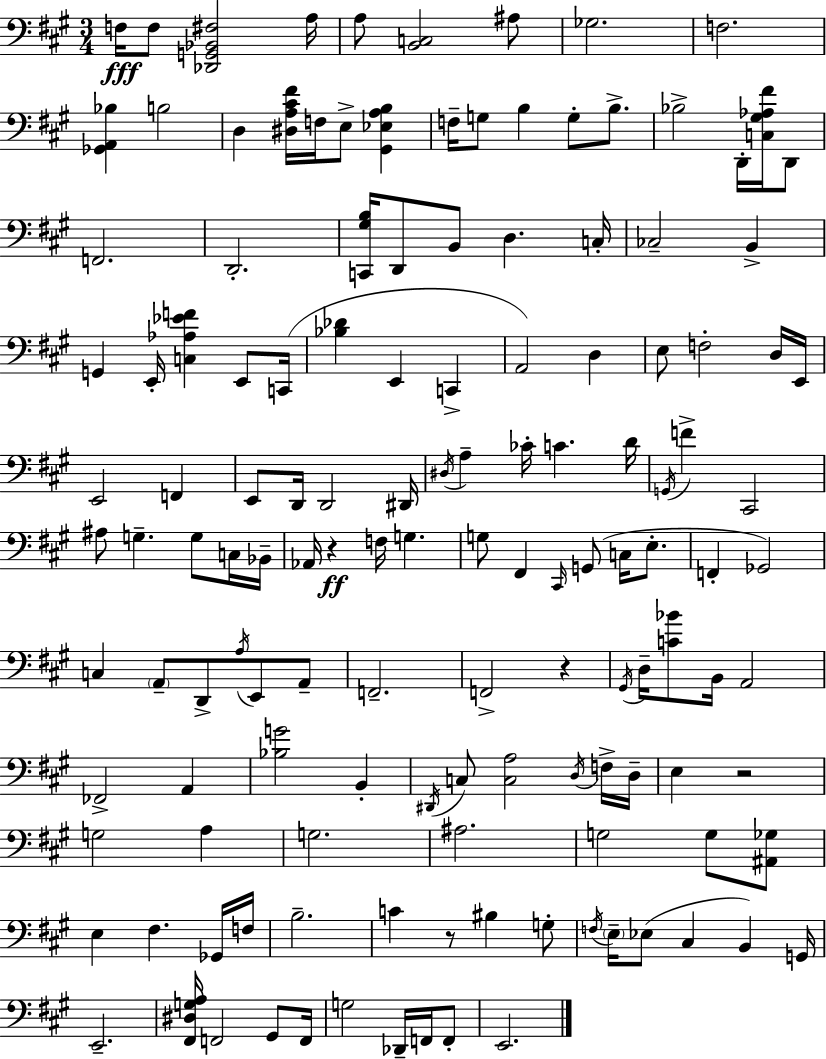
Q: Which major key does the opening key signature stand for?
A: A major